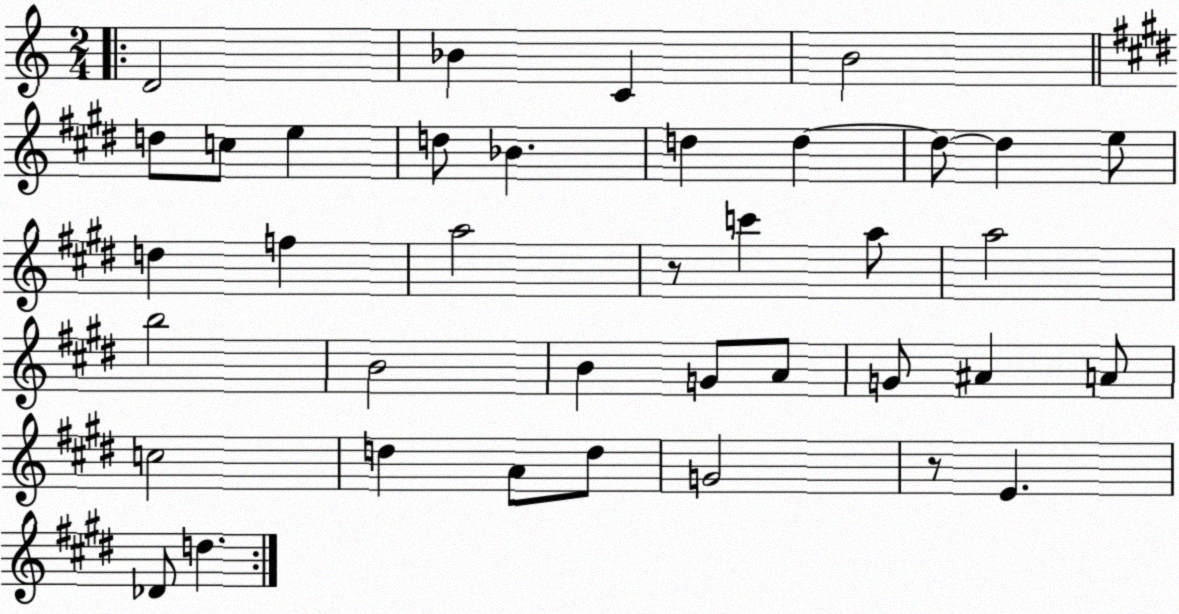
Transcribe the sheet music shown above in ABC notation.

X:1
T:
M:2/4
L:1/8
K:C
|: D4 | _B2 C2 | B4 ||
K:E
=d =c e2 | =d _B3 | =d2 =d2- | =d- =d2 e |
=d2 =f2 | a4 | z =c'2 a | a4 |
b4 | B4 | B2 =G A | =G ^A2 =A |
=c4 | =d2 A =d | =G4 | z E3 |
_D =d3 :|